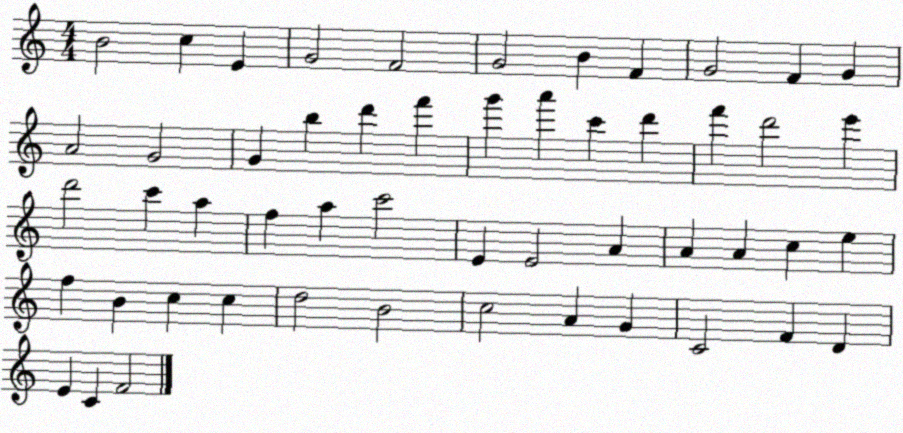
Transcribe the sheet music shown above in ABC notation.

X:1
T:
M:4/4
L:1/8
K:C
B4 c2 E2 | G4 F4 | G4 B2 F2 | G4 F2 G2 |
A4 G4 | G2 b2 d'2 f'2 | g'2 a'2 c'2 d'2 | f'2 d'4 e'2 |
d'4 c'2 a2 | f2 a2 c'4 | E2 E4 A2 | A2 A2 c2 e2 |
f2 B2 c2 c2 | d4 B4 | c4 A2 G2 | C4 F2 D2 |
E2 C2 F4 |]